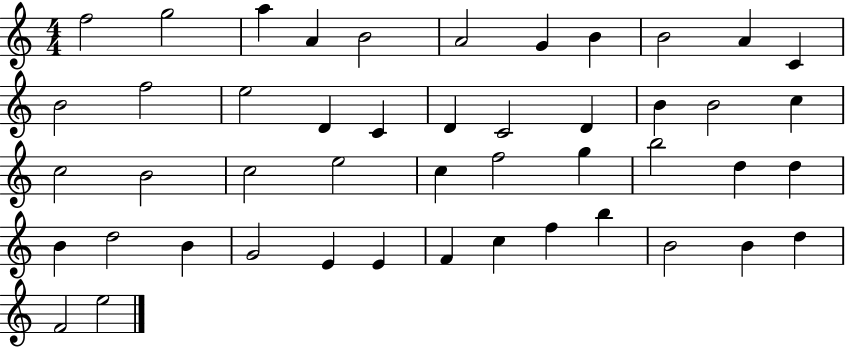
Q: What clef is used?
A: treble